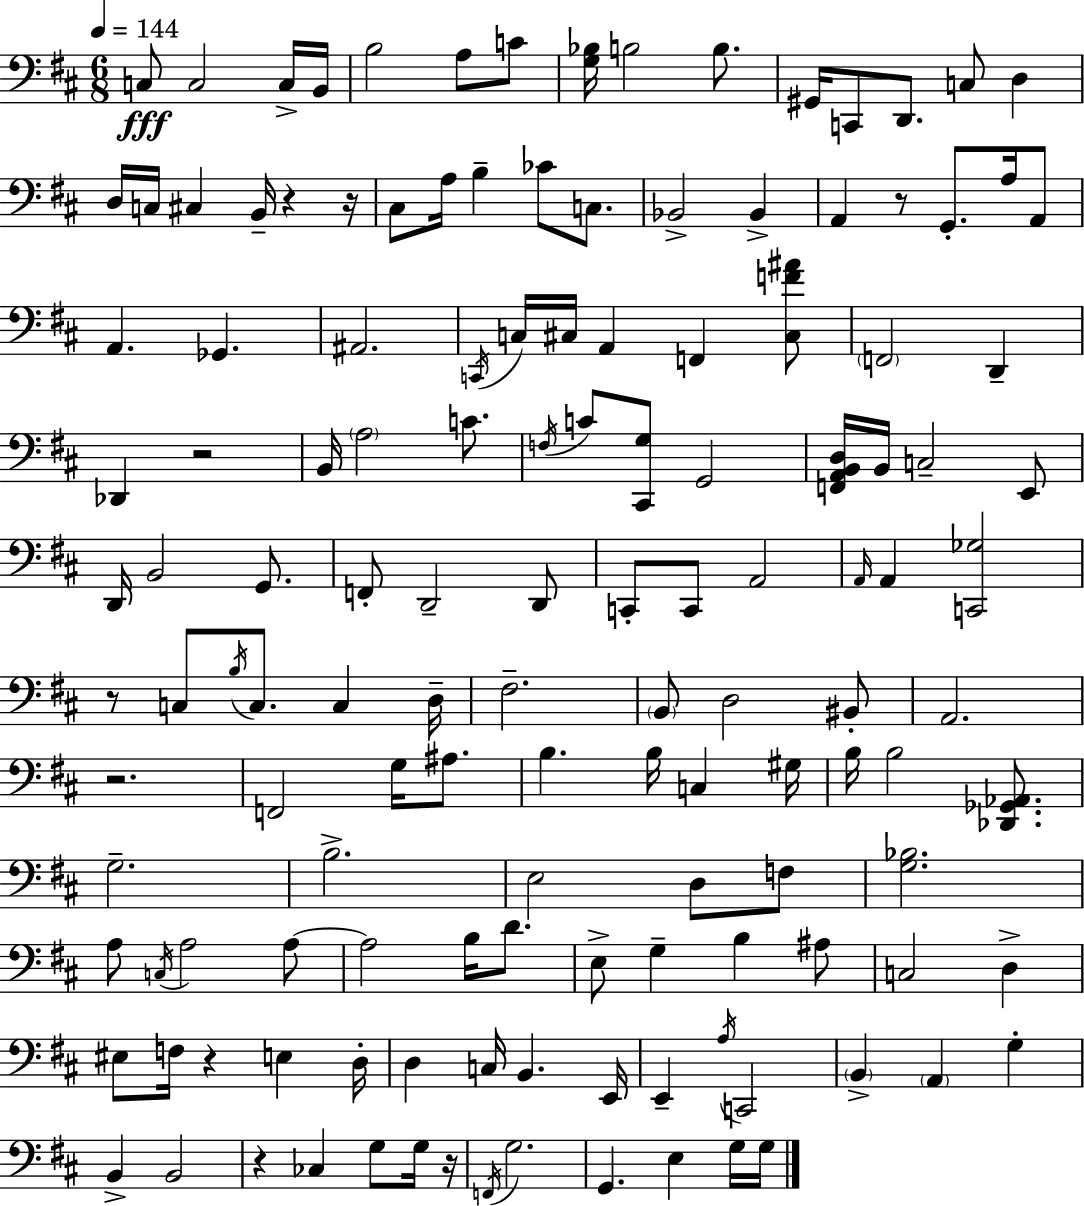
X:1
T:
M:6/8
L:1/8
Q:1/4=144
K:D clef=bass
!fff!=C, =C,4 !accent!=C,/2 B,,/2 | B,4 A, =C | [G,_B,]/2 =B,4 =B,3/2 | ^G,,/2 =C,, D,,3/2 =C, D,2 |
D,/2 =C,/2 ^C,2 !tenuto!B,,/2 z2 z/2 | C, A,/2 !tenuto!B,2 _C =C,3/2 | !accent!_B,,4 !accent!_B,,2 | A,,2 z .G,,3/2 A,/2 A,, |
A,,3 _G,,3 | ^A,,6 | {/=C,,/2} =C,/2 ^C,/2 A,,2 =F,,2 [^C,=F^A] | =F,,4 !tenuto!D,,2 |
_D,,2 z4 | B,,/2 A,4 =C3/2 | {/=F,/2} =C [^C,,G,] G,,4 | [=F,,A,,B,,D,]/2 B,,/2 !tenuto!=C,4 E,, |
D,,/2 B,,4 G,,3/2 | .=F,, !tenuto!D,,4 D,, | .=C,, =C,, A,,4 | {A,,/2} A,,2 [=C,,_G,]4 |
z =C, {/B,/2} =C,3/2 =C,2 !tenuto!D,/2 | !tenuto!F,6 | B,, D,4 .^B,, | A,,6 |
z6 | =F,,4 G,/2 ^A,3/2 | B,3 B,/2 =C,2 ^G,/2 | B,/2 B,4 [_D,,_G,,_A,,]3/2 |
!tenuto!G,6 | !accent!B,6 | E,4 D, =F, | [G,_B,]6 |
A, {/=C,/2} A,4 A,- | A,4 B,/2 D3/2 | !accent!E, !tenuto!G,2 B,2 ^A, | =C,4 !accent!D,2 |
^E, =F,/2 z2 =E,2 .D,/2 | D,2 =C,/2 B,,3 E,,/2 | !tenuto!E,,2 {/A,/2} =C,,4 | !accent!B,,2 A,,2 .G,2 |
!accent!B,,2 B,,4 | z2 _C,2 G, G,/2 z/2 | {/=F,,/2} G,6 | G,,3 E,2 G,/2 G,/2 |]